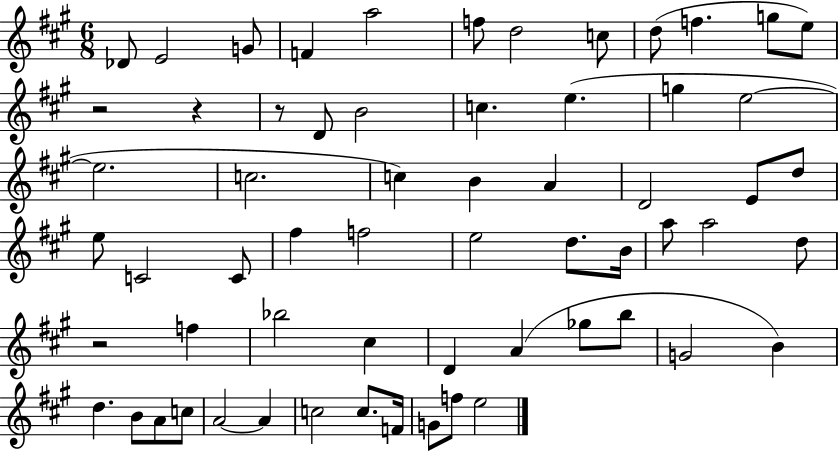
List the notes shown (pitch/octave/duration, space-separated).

Db4/e E4/h G4/e F4/q A5/h F5/e D5/h C5/e D5/e F5/q. G5/e E5/e R/h R/q R/e D4/e B4/h C5/q. E5/q. G5/q E5/h E5/h. C5/h. C5/q B4/q A4/q D4/h E4/e D5/e E5/e C4/h C4/e F#5/q F5/h E5/h D5/e. B4/s A5/e A5/h D5/e R/h F5/q Bb5/h C#5/q D4/q A4/q Gb5/e B5/e G4/h B4/q D5/q. B4/e A4/e C5/e A4/h A4/q C5/h C5/e. F4/s G4/e F5/e E5/h